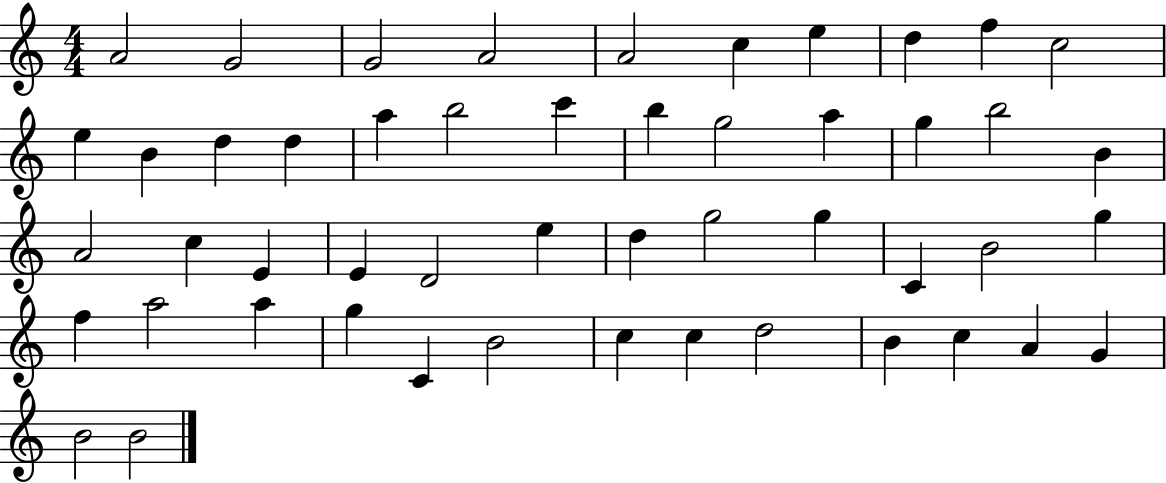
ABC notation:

X:1
T:
M:4/4
L:1/8
K:C
A4 G4 | G4 A4 | A4 c2 e2 | d2 f2 c4 |
e2 B2 d2 d2 | a2 b4 c'2 | b2 g4 a2 | g2 b4 B2 |
A4 c2 E2 | E2 D4 e2 | d2 g4 g2 | C2 B4 g2 |
f2 a4 a2 | g2 C2 B4 | c2 c2 d4 | B2 c2 A2 G2 |
B4 B4 |]